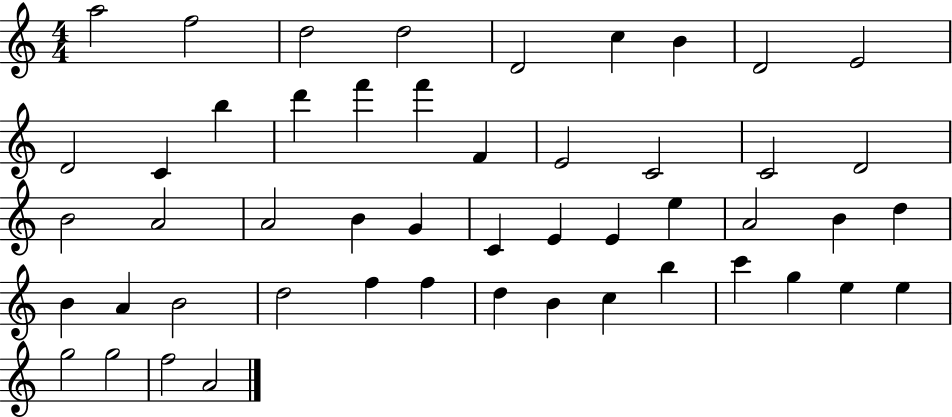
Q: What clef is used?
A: treble